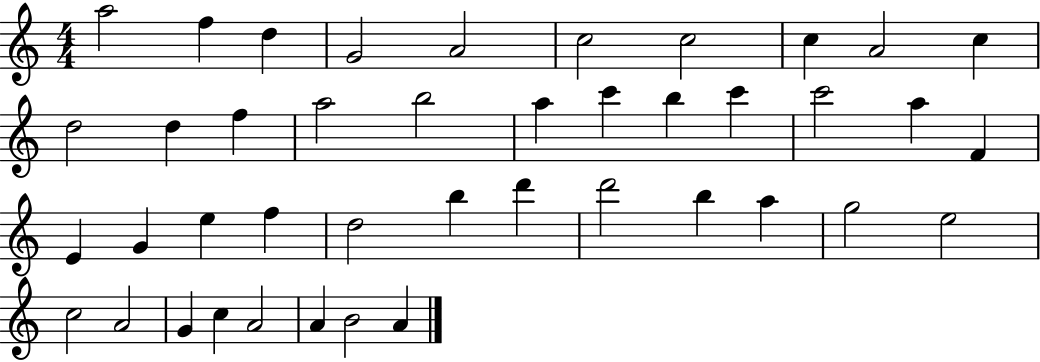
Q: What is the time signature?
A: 4/4